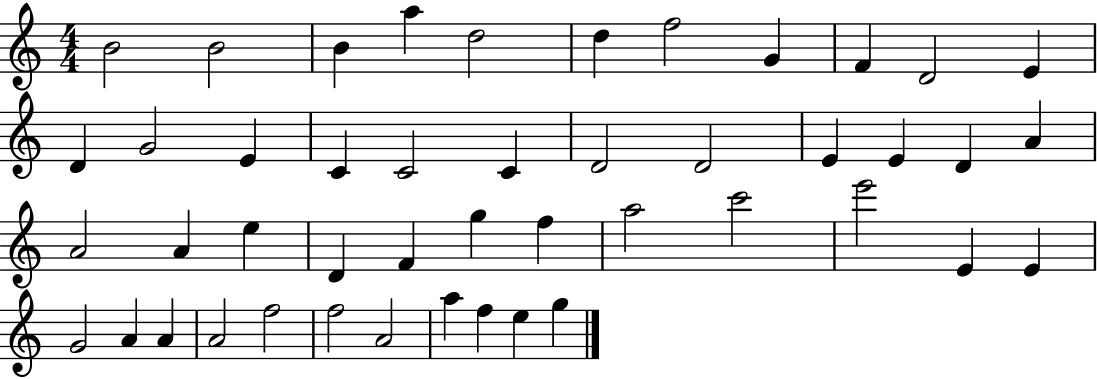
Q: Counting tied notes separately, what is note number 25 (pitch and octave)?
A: A4